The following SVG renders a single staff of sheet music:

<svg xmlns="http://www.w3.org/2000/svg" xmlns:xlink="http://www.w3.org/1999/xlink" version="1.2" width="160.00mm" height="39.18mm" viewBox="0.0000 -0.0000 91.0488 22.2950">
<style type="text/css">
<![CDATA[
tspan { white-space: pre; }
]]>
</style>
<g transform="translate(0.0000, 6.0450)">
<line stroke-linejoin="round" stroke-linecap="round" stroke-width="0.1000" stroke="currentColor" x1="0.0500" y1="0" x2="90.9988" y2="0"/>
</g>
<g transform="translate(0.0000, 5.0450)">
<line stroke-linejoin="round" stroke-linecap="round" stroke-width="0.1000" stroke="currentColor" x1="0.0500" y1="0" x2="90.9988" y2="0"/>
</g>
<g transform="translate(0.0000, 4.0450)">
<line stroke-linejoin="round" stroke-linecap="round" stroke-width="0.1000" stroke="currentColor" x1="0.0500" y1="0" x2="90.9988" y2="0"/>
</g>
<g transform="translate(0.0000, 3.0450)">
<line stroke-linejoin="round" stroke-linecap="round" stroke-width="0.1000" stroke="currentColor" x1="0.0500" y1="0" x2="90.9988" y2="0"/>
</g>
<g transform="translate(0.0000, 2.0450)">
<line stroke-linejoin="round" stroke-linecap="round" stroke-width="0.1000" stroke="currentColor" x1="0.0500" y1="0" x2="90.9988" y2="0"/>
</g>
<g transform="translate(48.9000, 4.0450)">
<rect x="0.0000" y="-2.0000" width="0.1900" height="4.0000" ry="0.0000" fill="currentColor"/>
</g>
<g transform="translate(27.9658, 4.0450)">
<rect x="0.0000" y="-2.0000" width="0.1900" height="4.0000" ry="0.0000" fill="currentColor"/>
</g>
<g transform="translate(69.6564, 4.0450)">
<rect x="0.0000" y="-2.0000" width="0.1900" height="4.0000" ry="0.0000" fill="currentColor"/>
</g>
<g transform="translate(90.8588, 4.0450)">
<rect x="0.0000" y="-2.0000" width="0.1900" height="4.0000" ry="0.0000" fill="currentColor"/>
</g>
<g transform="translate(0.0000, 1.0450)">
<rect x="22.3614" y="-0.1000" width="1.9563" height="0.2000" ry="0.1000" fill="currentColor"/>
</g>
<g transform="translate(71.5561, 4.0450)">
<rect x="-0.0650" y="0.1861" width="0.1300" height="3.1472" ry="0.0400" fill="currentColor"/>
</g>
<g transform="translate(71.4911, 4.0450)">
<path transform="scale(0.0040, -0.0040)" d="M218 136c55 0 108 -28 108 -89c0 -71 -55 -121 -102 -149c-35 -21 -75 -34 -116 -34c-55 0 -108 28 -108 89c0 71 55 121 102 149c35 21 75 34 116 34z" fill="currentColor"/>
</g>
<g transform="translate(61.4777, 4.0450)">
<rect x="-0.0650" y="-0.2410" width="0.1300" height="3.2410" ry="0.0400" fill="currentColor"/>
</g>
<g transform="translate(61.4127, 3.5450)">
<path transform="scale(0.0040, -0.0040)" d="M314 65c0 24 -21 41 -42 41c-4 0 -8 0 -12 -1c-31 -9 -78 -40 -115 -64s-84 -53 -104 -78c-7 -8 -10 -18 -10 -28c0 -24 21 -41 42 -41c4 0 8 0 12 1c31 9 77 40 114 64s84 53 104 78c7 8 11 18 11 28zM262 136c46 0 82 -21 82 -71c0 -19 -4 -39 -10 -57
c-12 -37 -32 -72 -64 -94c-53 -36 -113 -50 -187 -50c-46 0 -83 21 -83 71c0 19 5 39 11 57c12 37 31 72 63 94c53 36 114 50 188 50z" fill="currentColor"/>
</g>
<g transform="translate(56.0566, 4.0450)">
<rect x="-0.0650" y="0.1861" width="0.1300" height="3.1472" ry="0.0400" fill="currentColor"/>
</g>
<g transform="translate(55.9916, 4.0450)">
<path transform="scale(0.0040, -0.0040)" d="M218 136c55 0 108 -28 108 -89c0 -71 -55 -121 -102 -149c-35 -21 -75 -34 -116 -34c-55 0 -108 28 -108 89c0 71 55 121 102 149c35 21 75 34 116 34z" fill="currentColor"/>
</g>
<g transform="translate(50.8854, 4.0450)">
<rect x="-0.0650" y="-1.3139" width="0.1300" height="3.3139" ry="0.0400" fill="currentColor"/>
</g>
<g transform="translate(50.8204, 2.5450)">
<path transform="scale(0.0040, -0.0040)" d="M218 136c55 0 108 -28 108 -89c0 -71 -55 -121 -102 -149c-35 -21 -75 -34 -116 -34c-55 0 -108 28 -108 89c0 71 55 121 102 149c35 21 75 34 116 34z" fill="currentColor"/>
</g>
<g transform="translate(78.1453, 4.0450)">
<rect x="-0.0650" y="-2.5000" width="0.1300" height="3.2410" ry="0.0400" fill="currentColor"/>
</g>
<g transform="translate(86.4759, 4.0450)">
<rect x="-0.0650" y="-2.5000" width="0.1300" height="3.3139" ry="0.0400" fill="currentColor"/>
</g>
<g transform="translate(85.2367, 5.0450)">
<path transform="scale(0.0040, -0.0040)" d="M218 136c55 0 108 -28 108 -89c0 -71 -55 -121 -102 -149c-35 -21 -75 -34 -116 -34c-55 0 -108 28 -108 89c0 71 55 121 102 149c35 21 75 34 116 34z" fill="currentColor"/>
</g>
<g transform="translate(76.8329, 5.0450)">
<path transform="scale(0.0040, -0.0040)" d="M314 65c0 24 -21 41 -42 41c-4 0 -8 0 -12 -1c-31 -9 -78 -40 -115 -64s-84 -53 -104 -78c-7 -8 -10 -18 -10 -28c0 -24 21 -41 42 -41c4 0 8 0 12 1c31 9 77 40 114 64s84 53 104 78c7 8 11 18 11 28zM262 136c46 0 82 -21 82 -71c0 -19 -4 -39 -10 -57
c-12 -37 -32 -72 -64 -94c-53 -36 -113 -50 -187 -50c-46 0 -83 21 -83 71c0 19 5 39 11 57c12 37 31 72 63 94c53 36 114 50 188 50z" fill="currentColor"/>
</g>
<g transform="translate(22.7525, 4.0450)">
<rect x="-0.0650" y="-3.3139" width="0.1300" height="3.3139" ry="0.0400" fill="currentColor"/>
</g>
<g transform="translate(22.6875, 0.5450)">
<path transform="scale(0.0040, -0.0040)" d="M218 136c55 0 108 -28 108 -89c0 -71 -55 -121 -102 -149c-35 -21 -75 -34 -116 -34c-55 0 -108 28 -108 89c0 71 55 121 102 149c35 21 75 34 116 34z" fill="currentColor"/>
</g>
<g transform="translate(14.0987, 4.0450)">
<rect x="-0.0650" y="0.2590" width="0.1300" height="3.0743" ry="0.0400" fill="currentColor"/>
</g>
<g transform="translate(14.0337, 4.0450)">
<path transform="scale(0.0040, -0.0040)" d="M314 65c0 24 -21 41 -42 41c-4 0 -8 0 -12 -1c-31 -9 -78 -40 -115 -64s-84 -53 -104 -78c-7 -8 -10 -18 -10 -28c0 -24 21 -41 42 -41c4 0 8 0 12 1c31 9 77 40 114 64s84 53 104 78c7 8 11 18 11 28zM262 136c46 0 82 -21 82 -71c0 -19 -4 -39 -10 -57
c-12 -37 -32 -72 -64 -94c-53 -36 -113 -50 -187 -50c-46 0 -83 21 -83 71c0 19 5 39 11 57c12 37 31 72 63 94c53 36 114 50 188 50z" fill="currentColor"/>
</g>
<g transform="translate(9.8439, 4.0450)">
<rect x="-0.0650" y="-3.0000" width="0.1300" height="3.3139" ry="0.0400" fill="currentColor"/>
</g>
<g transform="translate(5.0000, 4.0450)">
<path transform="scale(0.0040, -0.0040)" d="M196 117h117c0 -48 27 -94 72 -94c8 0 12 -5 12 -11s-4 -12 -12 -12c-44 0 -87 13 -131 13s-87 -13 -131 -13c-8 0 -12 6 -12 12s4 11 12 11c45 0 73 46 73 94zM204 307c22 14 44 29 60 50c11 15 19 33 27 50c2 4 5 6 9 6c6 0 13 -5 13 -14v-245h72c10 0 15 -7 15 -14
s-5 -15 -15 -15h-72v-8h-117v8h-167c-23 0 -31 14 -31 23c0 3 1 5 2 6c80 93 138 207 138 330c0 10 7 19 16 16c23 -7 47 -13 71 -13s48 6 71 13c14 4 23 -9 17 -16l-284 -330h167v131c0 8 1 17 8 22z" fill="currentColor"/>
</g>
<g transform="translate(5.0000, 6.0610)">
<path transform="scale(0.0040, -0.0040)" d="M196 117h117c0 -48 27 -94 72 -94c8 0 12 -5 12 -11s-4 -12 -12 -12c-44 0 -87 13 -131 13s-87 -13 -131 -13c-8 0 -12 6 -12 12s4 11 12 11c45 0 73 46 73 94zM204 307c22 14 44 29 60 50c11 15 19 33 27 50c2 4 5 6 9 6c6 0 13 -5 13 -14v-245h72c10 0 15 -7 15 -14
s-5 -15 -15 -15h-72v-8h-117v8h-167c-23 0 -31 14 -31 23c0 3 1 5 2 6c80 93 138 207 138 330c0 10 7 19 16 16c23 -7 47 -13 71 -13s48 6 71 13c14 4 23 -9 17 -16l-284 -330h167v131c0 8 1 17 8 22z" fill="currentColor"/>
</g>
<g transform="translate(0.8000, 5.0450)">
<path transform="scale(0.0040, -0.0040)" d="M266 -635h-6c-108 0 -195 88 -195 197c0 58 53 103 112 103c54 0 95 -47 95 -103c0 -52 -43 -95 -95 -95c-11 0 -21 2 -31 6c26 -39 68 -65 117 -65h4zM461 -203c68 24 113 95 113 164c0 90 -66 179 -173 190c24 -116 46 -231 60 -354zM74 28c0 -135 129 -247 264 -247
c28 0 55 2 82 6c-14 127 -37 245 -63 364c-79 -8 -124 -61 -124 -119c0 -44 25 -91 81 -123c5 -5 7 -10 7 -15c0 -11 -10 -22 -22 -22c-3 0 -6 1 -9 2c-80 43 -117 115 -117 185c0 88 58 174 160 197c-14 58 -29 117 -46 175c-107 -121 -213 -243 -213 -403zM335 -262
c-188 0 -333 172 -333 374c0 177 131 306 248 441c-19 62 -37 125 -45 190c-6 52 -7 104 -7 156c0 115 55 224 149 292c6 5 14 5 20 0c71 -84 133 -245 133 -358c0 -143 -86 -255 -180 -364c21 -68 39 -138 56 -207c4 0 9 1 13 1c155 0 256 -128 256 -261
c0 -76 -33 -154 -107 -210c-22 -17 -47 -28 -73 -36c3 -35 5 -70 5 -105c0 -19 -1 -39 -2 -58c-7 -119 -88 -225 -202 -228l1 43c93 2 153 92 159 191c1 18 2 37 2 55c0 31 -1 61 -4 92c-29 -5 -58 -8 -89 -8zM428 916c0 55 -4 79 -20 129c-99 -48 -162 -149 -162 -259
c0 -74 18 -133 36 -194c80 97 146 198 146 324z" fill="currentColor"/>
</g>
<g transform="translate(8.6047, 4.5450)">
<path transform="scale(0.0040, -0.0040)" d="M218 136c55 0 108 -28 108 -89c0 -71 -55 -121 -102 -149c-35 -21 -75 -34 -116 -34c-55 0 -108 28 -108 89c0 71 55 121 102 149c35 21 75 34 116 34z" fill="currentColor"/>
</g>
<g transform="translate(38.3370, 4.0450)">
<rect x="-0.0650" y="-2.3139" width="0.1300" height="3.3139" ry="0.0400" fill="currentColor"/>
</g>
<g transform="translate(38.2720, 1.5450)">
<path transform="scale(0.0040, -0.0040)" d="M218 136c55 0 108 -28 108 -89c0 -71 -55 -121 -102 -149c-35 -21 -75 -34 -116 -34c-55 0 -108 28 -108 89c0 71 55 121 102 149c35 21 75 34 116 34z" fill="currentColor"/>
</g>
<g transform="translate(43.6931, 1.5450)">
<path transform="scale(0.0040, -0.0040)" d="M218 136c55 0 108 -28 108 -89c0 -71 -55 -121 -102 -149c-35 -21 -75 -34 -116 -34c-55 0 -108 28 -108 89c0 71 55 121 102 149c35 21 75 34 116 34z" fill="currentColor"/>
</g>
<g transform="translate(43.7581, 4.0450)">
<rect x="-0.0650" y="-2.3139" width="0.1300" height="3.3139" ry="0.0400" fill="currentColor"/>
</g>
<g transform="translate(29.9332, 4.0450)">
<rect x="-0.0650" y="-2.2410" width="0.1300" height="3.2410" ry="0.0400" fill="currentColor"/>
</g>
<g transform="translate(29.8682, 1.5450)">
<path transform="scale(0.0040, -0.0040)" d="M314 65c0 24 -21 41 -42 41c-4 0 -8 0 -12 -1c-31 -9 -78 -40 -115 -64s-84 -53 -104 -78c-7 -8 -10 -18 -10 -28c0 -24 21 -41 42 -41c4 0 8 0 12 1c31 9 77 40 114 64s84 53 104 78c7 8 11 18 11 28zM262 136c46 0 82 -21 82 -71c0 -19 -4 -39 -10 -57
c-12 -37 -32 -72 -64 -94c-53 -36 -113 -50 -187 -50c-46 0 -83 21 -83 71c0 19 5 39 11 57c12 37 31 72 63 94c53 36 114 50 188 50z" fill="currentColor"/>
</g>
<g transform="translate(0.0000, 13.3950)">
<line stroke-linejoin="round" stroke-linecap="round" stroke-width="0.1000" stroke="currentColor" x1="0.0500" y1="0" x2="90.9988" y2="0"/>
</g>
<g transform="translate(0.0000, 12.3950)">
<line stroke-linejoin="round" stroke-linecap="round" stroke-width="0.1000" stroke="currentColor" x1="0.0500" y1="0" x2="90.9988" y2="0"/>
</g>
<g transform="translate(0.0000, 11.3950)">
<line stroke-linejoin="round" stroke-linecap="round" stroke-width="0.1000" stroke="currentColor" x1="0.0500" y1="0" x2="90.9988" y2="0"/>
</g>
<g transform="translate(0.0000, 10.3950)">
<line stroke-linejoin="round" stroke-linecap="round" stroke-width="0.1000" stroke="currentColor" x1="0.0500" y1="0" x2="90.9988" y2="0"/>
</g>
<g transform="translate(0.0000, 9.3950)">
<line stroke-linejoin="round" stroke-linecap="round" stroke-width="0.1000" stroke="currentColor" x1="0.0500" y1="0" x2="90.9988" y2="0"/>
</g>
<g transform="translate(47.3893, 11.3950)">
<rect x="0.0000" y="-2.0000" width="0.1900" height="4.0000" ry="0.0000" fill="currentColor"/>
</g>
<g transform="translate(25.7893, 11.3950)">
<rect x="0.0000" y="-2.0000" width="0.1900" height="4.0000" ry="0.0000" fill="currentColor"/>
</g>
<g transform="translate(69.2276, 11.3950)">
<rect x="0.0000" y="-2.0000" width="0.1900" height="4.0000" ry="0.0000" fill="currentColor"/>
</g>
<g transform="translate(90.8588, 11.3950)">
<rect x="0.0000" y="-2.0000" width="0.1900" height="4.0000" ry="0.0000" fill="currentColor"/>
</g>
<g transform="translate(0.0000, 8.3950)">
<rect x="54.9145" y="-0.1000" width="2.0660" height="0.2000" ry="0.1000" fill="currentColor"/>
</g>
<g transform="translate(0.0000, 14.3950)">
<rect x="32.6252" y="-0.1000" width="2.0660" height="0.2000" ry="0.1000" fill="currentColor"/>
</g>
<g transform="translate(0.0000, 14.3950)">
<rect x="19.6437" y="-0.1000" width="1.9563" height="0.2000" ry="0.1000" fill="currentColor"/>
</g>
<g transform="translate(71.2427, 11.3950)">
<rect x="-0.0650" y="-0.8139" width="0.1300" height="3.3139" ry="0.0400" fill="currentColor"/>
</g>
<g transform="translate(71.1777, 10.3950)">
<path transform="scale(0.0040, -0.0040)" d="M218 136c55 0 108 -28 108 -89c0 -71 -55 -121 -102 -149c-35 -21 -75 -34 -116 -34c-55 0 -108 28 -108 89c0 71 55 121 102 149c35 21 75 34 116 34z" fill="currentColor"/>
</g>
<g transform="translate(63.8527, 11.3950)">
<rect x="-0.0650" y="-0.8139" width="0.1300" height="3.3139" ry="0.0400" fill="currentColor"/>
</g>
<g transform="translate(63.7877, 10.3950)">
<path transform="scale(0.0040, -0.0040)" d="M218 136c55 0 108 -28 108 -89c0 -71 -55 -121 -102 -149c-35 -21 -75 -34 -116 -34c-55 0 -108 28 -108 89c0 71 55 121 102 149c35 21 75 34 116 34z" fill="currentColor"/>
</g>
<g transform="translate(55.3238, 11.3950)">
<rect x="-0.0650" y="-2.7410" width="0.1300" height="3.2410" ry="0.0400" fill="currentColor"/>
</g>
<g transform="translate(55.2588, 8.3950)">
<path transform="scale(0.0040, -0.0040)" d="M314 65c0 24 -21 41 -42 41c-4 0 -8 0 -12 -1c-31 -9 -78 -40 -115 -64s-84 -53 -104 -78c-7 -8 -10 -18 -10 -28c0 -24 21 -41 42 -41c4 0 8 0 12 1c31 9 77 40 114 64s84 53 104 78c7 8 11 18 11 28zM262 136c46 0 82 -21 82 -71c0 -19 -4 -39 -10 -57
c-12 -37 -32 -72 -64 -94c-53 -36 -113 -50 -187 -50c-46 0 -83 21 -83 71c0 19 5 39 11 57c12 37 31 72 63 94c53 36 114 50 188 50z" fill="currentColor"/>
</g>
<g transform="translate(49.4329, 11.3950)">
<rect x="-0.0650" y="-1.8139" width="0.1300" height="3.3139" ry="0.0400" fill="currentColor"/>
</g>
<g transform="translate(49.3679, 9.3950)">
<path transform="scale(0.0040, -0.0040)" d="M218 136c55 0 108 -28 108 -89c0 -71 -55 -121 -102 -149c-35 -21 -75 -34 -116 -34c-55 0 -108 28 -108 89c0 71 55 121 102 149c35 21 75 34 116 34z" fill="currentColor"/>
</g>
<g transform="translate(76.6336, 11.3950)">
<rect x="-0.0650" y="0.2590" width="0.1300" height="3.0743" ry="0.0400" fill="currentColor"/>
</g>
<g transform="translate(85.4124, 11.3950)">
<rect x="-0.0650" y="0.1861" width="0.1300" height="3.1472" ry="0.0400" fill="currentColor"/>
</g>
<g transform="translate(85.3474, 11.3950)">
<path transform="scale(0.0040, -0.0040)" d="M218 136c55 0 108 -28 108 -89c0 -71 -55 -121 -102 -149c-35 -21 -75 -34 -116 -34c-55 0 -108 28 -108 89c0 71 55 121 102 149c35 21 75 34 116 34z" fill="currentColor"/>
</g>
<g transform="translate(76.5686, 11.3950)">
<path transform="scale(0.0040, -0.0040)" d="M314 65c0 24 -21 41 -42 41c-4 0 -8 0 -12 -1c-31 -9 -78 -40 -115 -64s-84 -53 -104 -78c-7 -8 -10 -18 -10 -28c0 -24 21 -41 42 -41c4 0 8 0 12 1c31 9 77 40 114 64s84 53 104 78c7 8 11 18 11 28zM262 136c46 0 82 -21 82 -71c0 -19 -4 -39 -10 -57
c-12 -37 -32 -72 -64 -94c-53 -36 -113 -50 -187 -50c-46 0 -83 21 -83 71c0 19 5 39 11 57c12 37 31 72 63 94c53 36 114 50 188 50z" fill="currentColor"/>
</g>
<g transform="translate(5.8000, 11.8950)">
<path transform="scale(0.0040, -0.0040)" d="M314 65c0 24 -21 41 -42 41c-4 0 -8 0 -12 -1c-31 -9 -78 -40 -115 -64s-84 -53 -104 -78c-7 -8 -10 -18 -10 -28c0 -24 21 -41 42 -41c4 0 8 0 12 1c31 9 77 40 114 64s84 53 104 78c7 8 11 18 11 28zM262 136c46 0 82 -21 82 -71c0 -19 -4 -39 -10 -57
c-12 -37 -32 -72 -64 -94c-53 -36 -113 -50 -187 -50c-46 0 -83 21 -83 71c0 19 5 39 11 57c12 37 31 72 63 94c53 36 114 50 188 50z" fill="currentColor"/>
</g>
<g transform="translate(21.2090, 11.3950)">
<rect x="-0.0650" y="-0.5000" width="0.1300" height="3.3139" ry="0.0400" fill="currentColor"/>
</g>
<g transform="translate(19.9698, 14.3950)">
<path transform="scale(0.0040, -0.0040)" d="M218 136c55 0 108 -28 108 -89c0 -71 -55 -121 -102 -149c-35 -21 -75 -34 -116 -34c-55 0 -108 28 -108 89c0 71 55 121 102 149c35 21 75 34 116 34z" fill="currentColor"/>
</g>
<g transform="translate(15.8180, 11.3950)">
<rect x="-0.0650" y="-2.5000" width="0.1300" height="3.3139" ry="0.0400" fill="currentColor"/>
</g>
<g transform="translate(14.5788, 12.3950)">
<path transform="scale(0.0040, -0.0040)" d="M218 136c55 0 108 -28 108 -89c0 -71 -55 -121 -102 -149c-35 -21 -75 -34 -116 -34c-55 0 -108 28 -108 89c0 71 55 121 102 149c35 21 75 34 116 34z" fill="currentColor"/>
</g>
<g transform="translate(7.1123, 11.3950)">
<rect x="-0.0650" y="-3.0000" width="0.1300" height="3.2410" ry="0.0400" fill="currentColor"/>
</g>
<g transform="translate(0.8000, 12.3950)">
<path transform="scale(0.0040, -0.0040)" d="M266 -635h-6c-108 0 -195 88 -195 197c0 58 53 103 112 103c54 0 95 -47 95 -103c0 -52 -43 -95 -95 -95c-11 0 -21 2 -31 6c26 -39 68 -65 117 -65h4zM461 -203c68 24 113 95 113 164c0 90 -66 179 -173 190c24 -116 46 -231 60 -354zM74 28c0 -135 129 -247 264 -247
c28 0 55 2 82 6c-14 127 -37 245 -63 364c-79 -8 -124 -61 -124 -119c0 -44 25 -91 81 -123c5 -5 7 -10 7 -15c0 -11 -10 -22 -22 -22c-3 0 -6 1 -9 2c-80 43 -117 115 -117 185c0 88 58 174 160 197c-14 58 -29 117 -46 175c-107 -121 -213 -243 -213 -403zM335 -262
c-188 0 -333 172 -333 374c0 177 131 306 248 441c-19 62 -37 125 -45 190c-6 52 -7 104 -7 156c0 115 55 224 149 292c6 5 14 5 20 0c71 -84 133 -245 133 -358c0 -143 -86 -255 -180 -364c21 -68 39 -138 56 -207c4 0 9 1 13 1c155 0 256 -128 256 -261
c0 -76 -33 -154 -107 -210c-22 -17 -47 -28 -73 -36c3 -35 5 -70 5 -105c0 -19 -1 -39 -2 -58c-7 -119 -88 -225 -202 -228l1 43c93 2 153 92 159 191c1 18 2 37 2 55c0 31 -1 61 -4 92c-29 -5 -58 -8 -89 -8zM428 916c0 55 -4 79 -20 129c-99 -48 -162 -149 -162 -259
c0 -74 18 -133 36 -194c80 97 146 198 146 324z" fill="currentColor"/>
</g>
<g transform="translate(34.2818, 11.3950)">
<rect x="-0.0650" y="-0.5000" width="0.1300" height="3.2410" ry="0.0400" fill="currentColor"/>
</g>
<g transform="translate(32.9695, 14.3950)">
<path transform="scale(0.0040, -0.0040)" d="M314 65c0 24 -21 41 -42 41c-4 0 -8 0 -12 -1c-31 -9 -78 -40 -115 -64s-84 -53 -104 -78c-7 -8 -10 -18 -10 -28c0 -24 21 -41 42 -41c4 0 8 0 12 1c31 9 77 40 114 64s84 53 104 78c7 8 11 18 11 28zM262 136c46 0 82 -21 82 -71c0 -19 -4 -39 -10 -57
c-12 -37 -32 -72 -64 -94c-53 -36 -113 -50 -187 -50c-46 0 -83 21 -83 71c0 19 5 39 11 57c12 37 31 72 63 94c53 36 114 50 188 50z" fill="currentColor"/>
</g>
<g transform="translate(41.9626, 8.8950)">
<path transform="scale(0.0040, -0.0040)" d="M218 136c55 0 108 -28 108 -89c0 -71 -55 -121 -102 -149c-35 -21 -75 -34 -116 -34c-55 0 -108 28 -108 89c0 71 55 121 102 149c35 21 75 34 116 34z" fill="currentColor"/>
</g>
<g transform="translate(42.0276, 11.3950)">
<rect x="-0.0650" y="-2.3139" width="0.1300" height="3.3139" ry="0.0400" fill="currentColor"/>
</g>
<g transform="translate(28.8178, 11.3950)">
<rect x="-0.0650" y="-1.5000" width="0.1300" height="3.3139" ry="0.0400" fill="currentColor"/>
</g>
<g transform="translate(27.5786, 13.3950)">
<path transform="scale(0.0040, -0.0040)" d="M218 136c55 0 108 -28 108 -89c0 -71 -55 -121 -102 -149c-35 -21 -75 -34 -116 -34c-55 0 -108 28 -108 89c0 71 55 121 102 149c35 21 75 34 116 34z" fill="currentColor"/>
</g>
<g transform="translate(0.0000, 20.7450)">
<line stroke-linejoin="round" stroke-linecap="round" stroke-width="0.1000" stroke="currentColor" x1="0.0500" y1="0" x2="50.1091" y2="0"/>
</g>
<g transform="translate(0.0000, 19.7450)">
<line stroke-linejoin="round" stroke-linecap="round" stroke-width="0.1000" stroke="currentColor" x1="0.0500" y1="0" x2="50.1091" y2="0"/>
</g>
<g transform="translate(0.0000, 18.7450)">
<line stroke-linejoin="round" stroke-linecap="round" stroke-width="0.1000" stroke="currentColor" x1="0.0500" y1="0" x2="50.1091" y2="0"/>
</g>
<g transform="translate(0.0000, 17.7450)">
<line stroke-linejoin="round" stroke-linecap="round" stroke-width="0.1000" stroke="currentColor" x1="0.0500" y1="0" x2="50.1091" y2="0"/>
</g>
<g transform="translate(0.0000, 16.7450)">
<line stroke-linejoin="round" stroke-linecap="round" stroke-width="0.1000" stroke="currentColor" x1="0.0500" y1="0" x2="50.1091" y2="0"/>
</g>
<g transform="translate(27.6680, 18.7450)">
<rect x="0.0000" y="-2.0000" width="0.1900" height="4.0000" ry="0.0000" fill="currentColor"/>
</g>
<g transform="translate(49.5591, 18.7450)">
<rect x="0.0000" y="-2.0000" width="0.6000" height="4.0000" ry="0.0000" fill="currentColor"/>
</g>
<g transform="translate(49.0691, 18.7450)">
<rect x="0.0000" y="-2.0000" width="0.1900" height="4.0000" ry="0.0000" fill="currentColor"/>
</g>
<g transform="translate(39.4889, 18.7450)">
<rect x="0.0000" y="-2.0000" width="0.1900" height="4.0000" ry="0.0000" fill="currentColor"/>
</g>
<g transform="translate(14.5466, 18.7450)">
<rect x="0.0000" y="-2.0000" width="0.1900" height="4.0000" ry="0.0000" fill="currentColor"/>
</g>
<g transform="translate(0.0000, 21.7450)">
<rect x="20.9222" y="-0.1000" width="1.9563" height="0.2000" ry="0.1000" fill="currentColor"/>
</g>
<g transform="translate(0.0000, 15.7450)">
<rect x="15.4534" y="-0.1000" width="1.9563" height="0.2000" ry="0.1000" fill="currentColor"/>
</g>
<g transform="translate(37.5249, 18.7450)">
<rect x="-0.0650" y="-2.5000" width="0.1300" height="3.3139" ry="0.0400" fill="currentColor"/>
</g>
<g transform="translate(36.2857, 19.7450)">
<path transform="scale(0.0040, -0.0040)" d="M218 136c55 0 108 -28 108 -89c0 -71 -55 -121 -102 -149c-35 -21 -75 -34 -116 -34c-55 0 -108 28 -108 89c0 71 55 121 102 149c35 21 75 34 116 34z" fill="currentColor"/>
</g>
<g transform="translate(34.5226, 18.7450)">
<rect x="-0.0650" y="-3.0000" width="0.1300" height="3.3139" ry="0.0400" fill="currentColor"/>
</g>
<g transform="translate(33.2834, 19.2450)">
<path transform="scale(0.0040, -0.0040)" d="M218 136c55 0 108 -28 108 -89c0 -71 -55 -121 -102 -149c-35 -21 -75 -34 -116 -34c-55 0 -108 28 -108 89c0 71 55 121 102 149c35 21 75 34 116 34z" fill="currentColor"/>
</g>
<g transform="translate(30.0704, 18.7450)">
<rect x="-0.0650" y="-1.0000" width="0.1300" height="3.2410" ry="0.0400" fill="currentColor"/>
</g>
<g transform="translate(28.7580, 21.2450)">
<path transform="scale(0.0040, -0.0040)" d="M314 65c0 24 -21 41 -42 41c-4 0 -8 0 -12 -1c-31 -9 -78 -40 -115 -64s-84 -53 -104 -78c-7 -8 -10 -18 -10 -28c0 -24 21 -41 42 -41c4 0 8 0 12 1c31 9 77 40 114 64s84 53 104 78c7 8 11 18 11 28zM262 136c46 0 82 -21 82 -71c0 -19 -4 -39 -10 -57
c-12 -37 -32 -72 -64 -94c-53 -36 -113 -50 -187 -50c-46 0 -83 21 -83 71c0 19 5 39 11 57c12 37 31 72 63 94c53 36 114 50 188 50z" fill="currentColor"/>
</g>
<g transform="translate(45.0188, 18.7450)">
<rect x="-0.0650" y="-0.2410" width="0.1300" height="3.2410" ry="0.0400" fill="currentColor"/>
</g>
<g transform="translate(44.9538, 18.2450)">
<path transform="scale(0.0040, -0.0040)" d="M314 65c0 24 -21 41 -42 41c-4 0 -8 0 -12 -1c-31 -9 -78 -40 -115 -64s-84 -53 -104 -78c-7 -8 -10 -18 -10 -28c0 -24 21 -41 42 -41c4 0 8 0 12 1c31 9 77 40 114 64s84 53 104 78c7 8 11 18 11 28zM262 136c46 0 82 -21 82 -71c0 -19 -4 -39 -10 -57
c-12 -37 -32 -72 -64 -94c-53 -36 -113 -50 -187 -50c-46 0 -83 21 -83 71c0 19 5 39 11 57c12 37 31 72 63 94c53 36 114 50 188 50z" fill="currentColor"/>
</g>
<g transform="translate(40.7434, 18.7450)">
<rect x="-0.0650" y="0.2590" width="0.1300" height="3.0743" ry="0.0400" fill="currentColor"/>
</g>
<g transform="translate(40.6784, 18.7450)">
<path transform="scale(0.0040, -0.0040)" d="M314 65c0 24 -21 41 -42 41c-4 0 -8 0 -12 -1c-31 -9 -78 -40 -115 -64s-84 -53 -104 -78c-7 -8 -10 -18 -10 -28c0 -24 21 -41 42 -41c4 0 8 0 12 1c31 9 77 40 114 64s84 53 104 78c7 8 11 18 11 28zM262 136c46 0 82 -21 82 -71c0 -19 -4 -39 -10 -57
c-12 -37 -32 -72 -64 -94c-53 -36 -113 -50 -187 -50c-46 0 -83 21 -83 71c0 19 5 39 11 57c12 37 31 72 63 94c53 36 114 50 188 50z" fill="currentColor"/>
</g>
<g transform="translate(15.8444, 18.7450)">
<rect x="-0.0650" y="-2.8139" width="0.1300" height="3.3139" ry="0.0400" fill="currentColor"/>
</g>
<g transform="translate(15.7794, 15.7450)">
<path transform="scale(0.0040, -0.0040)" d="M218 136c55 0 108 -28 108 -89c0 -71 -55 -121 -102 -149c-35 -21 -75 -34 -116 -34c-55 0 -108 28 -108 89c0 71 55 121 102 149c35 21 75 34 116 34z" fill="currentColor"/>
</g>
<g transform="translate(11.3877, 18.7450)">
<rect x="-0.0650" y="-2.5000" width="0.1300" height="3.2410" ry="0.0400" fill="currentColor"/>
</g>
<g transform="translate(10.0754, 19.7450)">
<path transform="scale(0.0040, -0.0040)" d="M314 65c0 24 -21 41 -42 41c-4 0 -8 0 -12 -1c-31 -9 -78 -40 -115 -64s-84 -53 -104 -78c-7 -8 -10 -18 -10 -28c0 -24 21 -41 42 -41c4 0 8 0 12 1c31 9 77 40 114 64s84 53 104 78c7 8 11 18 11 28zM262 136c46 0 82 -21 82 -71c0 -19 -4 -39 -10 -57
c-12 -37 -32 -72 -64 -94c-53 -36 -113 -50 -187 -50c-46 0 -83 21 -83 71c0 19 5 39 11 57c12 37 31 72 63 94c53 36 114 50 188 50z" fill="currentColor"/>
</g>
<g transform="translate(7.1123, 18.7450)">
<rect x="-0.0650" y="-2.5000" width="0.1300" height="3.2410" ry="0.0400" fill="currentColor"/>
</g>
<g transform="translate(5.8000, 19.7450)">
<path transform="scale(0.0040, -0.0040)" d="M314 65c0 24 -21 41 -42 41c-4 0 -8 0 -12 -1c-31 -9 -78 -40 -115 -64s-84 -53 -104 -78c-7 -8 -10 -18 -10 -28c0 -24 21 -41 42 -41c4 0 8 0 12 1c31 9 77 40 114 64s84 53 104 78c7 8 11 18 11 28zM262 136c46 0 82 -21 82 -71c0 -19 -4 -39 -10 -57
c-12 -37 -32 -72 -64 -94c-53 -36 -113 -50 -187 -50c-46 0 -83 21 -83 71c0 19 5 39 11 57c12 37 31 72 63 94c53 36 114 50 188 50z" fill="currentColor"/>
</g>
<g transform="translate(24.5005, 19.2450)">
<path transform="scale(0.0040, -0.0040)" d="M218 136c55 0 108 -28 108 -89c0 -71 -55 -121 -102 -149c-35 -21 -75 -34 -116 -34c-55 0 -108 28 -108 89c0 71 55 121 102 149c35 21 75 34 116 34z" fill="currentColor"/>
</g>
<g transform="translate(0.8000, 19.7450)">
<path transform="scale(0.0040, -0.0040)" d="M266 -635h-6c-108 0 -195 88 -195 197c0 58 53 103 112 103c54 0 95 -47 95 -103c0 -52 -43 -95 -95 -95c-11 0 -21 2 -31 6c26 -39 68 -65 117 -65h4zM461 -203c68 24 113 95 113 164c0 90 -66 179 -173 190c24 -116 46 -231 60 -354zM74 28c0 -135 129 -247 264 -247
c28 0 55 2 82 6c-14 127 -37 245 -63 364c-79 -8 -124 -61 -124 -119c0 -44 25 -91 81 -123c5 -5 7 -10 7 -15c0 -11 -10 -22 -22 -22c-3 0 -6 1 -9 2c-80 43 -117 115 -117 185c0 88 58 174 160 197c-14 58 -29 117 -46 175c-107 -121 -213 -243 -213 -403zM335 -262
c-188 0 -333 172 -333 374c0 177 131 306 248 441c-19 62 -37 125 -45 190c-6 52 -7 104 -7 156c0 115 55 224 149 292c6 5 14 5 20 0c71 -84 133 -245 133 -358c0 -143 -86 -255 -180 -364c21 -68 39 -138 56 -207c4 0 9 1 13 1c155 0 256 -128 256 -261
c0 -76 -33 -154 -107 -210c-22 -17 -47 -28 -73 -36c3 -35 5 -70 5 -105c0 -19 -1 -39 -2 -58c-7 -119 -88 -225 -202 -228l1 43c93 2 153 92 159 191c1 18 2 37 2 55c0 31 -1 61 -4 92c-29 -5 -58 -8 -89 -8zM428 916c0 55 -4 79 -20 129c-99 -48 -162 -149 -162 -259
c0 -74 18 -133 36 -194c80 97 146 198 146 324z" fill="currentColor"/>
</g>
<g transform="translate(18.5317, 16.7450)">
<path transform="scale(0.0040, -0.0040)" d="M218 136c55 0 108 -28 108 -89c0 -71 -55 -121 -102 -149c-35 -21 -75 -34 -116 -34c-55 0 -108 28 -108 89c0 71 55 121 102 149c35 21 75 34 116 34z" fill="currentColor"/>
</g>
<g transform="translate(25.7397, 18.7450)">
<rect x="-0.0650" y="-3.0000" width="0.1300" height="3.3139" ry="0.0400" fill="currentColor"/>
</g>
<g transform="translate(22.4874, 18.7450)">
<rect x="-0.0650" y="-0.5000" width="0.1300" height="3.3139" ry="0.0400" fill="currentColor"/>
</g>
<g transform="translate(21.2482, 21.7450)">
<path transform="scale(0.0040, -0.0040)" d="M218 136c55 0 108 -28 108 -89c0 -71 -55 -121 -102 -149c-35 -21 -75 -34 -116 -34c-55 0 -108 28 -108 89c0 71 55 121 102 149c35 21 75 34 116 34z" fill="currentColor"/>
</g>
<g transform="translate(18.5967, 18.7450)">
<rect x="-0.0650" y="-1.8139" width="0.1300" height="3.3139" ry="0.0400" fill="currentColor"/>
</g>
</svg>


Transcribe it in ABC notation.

X:1
T:
M:4/4
L:1/8
K:C
A2 B4 b2 | g4 g2 g2 | e2 B2 c4 | B2 G4 G2 |
A4 G2 C2 | E2 C4 g2 | f2 a4 d2 | d2 B4 B2 |
G4 G4 | a2 f2 C2 A2 | D4 A2 G2 | B4 c4 |]